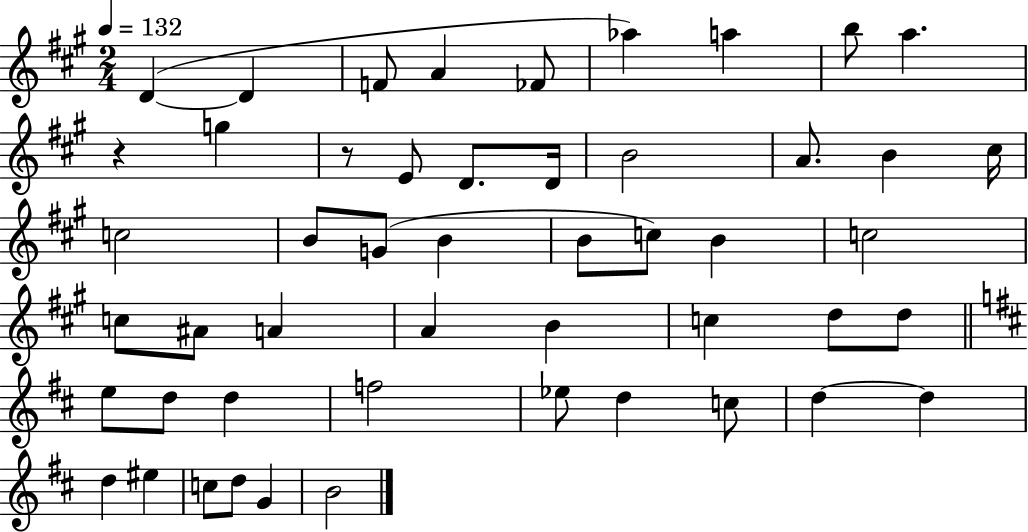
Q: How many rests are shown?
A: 2